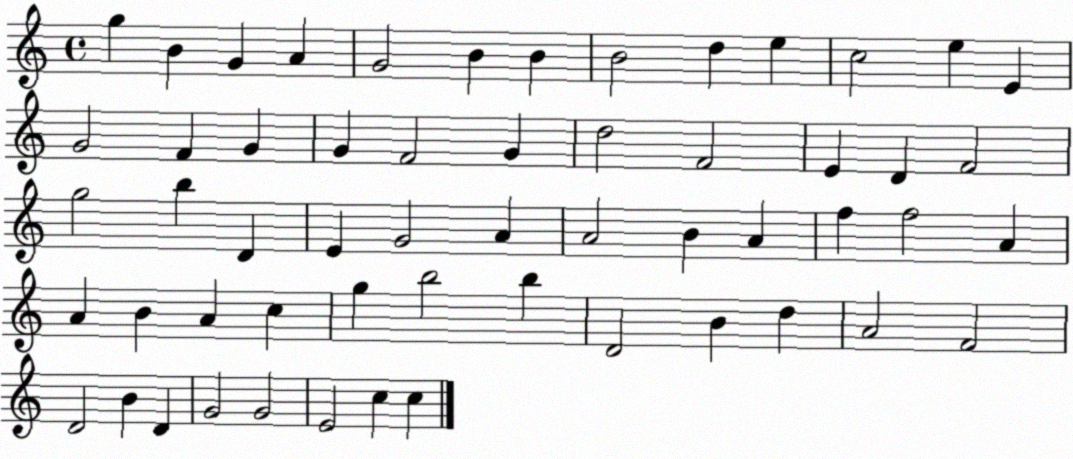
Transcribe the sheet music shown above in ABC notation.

X:1
T:
M:C
L:1/8
K:C
g2 B2 G2 A2 | G4 B2 B2 | B4 d2 e2 | c4 e2 E2 |
G4 F2 G2 | G2 F4 G2 | d4 F4 | E2 D2 F4 |
g4 b2 D2 | E2 G4 A2 | A4 B2 A2 | f2 f4 A2 |
A2 B2 A2 c2 | g2 b4 b2 | D4 B2 d2 | A4 F4 |
D4 B2 D2 | G4 G4 | E4 c2 c2 |]